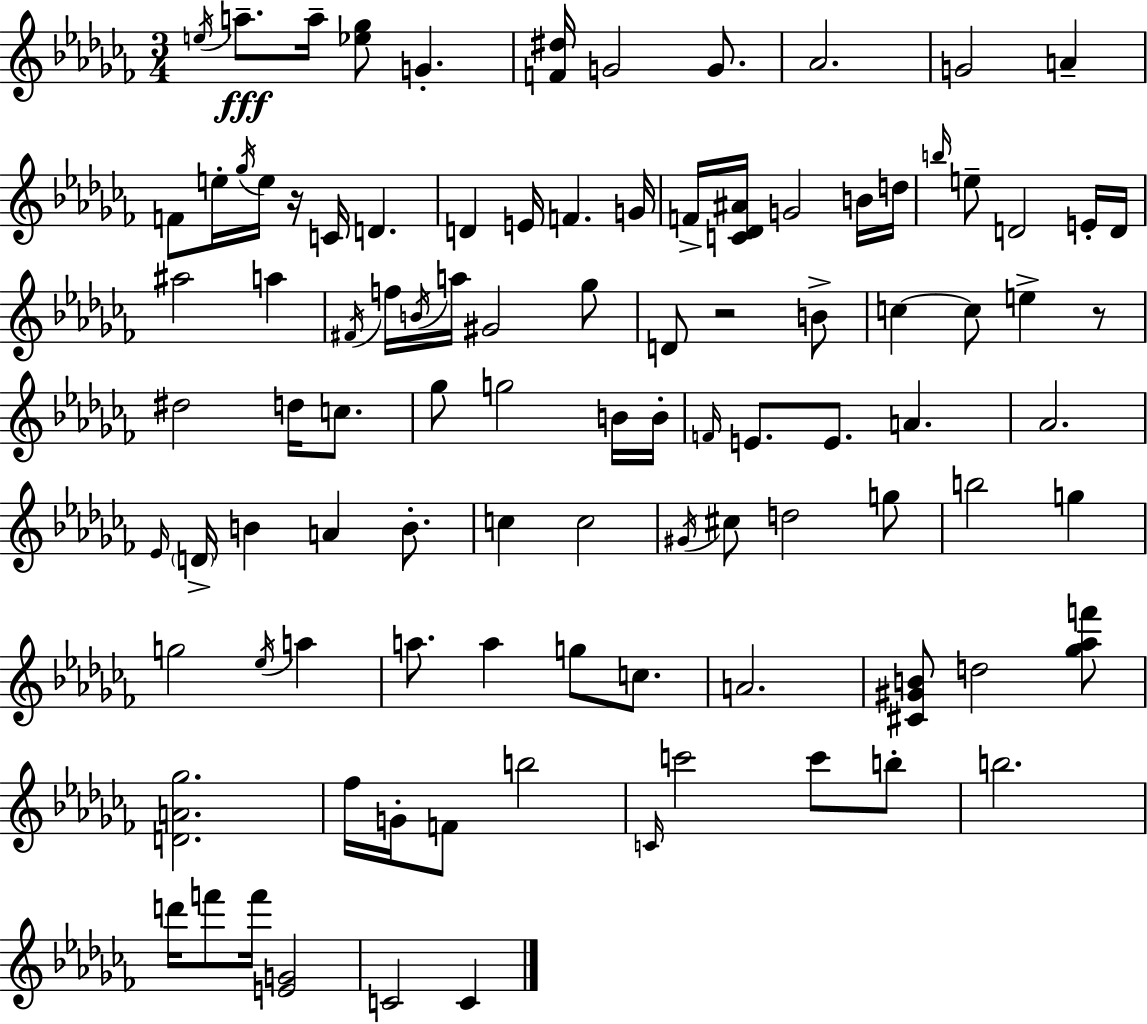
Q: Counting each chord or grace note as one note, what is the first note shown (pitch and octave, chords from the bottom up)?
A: E5